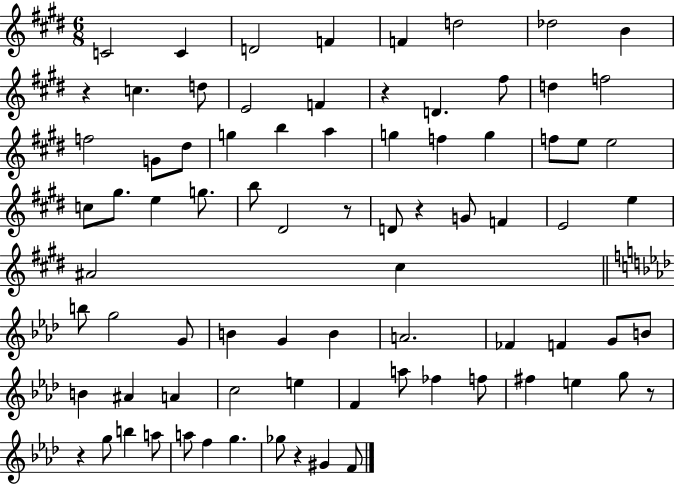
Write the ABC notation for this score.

X:1
T:
M:6/8
L:1/8
K:E
=C4 =C2 | =D4 =F2 | =F2 =d4 | _d4 B2 |
z2 =c3 =d | E4 =F2 | z2 =D3 f | =d2 =f4 |
=f4 =G d | =g2 b2 a2 | =g2 =f2 =g2 | =f e e4 |
=c g3/2 e2 =g3/2 | b D4 z | =D z2 =G =F2 | E4 e2 |
^A4 c2 ||
K:Fm
=b g4 G | =B2 G2 =B2 | =A6 | _F2 =F2 G =B |
=B2 ^A2 =A2 | c4 =e2 | F2 =a _f2 =f | ^f2 =e2 g z |
z2 g =b2 =a | =a f2 g3 | _g z2 ^G2 F |]